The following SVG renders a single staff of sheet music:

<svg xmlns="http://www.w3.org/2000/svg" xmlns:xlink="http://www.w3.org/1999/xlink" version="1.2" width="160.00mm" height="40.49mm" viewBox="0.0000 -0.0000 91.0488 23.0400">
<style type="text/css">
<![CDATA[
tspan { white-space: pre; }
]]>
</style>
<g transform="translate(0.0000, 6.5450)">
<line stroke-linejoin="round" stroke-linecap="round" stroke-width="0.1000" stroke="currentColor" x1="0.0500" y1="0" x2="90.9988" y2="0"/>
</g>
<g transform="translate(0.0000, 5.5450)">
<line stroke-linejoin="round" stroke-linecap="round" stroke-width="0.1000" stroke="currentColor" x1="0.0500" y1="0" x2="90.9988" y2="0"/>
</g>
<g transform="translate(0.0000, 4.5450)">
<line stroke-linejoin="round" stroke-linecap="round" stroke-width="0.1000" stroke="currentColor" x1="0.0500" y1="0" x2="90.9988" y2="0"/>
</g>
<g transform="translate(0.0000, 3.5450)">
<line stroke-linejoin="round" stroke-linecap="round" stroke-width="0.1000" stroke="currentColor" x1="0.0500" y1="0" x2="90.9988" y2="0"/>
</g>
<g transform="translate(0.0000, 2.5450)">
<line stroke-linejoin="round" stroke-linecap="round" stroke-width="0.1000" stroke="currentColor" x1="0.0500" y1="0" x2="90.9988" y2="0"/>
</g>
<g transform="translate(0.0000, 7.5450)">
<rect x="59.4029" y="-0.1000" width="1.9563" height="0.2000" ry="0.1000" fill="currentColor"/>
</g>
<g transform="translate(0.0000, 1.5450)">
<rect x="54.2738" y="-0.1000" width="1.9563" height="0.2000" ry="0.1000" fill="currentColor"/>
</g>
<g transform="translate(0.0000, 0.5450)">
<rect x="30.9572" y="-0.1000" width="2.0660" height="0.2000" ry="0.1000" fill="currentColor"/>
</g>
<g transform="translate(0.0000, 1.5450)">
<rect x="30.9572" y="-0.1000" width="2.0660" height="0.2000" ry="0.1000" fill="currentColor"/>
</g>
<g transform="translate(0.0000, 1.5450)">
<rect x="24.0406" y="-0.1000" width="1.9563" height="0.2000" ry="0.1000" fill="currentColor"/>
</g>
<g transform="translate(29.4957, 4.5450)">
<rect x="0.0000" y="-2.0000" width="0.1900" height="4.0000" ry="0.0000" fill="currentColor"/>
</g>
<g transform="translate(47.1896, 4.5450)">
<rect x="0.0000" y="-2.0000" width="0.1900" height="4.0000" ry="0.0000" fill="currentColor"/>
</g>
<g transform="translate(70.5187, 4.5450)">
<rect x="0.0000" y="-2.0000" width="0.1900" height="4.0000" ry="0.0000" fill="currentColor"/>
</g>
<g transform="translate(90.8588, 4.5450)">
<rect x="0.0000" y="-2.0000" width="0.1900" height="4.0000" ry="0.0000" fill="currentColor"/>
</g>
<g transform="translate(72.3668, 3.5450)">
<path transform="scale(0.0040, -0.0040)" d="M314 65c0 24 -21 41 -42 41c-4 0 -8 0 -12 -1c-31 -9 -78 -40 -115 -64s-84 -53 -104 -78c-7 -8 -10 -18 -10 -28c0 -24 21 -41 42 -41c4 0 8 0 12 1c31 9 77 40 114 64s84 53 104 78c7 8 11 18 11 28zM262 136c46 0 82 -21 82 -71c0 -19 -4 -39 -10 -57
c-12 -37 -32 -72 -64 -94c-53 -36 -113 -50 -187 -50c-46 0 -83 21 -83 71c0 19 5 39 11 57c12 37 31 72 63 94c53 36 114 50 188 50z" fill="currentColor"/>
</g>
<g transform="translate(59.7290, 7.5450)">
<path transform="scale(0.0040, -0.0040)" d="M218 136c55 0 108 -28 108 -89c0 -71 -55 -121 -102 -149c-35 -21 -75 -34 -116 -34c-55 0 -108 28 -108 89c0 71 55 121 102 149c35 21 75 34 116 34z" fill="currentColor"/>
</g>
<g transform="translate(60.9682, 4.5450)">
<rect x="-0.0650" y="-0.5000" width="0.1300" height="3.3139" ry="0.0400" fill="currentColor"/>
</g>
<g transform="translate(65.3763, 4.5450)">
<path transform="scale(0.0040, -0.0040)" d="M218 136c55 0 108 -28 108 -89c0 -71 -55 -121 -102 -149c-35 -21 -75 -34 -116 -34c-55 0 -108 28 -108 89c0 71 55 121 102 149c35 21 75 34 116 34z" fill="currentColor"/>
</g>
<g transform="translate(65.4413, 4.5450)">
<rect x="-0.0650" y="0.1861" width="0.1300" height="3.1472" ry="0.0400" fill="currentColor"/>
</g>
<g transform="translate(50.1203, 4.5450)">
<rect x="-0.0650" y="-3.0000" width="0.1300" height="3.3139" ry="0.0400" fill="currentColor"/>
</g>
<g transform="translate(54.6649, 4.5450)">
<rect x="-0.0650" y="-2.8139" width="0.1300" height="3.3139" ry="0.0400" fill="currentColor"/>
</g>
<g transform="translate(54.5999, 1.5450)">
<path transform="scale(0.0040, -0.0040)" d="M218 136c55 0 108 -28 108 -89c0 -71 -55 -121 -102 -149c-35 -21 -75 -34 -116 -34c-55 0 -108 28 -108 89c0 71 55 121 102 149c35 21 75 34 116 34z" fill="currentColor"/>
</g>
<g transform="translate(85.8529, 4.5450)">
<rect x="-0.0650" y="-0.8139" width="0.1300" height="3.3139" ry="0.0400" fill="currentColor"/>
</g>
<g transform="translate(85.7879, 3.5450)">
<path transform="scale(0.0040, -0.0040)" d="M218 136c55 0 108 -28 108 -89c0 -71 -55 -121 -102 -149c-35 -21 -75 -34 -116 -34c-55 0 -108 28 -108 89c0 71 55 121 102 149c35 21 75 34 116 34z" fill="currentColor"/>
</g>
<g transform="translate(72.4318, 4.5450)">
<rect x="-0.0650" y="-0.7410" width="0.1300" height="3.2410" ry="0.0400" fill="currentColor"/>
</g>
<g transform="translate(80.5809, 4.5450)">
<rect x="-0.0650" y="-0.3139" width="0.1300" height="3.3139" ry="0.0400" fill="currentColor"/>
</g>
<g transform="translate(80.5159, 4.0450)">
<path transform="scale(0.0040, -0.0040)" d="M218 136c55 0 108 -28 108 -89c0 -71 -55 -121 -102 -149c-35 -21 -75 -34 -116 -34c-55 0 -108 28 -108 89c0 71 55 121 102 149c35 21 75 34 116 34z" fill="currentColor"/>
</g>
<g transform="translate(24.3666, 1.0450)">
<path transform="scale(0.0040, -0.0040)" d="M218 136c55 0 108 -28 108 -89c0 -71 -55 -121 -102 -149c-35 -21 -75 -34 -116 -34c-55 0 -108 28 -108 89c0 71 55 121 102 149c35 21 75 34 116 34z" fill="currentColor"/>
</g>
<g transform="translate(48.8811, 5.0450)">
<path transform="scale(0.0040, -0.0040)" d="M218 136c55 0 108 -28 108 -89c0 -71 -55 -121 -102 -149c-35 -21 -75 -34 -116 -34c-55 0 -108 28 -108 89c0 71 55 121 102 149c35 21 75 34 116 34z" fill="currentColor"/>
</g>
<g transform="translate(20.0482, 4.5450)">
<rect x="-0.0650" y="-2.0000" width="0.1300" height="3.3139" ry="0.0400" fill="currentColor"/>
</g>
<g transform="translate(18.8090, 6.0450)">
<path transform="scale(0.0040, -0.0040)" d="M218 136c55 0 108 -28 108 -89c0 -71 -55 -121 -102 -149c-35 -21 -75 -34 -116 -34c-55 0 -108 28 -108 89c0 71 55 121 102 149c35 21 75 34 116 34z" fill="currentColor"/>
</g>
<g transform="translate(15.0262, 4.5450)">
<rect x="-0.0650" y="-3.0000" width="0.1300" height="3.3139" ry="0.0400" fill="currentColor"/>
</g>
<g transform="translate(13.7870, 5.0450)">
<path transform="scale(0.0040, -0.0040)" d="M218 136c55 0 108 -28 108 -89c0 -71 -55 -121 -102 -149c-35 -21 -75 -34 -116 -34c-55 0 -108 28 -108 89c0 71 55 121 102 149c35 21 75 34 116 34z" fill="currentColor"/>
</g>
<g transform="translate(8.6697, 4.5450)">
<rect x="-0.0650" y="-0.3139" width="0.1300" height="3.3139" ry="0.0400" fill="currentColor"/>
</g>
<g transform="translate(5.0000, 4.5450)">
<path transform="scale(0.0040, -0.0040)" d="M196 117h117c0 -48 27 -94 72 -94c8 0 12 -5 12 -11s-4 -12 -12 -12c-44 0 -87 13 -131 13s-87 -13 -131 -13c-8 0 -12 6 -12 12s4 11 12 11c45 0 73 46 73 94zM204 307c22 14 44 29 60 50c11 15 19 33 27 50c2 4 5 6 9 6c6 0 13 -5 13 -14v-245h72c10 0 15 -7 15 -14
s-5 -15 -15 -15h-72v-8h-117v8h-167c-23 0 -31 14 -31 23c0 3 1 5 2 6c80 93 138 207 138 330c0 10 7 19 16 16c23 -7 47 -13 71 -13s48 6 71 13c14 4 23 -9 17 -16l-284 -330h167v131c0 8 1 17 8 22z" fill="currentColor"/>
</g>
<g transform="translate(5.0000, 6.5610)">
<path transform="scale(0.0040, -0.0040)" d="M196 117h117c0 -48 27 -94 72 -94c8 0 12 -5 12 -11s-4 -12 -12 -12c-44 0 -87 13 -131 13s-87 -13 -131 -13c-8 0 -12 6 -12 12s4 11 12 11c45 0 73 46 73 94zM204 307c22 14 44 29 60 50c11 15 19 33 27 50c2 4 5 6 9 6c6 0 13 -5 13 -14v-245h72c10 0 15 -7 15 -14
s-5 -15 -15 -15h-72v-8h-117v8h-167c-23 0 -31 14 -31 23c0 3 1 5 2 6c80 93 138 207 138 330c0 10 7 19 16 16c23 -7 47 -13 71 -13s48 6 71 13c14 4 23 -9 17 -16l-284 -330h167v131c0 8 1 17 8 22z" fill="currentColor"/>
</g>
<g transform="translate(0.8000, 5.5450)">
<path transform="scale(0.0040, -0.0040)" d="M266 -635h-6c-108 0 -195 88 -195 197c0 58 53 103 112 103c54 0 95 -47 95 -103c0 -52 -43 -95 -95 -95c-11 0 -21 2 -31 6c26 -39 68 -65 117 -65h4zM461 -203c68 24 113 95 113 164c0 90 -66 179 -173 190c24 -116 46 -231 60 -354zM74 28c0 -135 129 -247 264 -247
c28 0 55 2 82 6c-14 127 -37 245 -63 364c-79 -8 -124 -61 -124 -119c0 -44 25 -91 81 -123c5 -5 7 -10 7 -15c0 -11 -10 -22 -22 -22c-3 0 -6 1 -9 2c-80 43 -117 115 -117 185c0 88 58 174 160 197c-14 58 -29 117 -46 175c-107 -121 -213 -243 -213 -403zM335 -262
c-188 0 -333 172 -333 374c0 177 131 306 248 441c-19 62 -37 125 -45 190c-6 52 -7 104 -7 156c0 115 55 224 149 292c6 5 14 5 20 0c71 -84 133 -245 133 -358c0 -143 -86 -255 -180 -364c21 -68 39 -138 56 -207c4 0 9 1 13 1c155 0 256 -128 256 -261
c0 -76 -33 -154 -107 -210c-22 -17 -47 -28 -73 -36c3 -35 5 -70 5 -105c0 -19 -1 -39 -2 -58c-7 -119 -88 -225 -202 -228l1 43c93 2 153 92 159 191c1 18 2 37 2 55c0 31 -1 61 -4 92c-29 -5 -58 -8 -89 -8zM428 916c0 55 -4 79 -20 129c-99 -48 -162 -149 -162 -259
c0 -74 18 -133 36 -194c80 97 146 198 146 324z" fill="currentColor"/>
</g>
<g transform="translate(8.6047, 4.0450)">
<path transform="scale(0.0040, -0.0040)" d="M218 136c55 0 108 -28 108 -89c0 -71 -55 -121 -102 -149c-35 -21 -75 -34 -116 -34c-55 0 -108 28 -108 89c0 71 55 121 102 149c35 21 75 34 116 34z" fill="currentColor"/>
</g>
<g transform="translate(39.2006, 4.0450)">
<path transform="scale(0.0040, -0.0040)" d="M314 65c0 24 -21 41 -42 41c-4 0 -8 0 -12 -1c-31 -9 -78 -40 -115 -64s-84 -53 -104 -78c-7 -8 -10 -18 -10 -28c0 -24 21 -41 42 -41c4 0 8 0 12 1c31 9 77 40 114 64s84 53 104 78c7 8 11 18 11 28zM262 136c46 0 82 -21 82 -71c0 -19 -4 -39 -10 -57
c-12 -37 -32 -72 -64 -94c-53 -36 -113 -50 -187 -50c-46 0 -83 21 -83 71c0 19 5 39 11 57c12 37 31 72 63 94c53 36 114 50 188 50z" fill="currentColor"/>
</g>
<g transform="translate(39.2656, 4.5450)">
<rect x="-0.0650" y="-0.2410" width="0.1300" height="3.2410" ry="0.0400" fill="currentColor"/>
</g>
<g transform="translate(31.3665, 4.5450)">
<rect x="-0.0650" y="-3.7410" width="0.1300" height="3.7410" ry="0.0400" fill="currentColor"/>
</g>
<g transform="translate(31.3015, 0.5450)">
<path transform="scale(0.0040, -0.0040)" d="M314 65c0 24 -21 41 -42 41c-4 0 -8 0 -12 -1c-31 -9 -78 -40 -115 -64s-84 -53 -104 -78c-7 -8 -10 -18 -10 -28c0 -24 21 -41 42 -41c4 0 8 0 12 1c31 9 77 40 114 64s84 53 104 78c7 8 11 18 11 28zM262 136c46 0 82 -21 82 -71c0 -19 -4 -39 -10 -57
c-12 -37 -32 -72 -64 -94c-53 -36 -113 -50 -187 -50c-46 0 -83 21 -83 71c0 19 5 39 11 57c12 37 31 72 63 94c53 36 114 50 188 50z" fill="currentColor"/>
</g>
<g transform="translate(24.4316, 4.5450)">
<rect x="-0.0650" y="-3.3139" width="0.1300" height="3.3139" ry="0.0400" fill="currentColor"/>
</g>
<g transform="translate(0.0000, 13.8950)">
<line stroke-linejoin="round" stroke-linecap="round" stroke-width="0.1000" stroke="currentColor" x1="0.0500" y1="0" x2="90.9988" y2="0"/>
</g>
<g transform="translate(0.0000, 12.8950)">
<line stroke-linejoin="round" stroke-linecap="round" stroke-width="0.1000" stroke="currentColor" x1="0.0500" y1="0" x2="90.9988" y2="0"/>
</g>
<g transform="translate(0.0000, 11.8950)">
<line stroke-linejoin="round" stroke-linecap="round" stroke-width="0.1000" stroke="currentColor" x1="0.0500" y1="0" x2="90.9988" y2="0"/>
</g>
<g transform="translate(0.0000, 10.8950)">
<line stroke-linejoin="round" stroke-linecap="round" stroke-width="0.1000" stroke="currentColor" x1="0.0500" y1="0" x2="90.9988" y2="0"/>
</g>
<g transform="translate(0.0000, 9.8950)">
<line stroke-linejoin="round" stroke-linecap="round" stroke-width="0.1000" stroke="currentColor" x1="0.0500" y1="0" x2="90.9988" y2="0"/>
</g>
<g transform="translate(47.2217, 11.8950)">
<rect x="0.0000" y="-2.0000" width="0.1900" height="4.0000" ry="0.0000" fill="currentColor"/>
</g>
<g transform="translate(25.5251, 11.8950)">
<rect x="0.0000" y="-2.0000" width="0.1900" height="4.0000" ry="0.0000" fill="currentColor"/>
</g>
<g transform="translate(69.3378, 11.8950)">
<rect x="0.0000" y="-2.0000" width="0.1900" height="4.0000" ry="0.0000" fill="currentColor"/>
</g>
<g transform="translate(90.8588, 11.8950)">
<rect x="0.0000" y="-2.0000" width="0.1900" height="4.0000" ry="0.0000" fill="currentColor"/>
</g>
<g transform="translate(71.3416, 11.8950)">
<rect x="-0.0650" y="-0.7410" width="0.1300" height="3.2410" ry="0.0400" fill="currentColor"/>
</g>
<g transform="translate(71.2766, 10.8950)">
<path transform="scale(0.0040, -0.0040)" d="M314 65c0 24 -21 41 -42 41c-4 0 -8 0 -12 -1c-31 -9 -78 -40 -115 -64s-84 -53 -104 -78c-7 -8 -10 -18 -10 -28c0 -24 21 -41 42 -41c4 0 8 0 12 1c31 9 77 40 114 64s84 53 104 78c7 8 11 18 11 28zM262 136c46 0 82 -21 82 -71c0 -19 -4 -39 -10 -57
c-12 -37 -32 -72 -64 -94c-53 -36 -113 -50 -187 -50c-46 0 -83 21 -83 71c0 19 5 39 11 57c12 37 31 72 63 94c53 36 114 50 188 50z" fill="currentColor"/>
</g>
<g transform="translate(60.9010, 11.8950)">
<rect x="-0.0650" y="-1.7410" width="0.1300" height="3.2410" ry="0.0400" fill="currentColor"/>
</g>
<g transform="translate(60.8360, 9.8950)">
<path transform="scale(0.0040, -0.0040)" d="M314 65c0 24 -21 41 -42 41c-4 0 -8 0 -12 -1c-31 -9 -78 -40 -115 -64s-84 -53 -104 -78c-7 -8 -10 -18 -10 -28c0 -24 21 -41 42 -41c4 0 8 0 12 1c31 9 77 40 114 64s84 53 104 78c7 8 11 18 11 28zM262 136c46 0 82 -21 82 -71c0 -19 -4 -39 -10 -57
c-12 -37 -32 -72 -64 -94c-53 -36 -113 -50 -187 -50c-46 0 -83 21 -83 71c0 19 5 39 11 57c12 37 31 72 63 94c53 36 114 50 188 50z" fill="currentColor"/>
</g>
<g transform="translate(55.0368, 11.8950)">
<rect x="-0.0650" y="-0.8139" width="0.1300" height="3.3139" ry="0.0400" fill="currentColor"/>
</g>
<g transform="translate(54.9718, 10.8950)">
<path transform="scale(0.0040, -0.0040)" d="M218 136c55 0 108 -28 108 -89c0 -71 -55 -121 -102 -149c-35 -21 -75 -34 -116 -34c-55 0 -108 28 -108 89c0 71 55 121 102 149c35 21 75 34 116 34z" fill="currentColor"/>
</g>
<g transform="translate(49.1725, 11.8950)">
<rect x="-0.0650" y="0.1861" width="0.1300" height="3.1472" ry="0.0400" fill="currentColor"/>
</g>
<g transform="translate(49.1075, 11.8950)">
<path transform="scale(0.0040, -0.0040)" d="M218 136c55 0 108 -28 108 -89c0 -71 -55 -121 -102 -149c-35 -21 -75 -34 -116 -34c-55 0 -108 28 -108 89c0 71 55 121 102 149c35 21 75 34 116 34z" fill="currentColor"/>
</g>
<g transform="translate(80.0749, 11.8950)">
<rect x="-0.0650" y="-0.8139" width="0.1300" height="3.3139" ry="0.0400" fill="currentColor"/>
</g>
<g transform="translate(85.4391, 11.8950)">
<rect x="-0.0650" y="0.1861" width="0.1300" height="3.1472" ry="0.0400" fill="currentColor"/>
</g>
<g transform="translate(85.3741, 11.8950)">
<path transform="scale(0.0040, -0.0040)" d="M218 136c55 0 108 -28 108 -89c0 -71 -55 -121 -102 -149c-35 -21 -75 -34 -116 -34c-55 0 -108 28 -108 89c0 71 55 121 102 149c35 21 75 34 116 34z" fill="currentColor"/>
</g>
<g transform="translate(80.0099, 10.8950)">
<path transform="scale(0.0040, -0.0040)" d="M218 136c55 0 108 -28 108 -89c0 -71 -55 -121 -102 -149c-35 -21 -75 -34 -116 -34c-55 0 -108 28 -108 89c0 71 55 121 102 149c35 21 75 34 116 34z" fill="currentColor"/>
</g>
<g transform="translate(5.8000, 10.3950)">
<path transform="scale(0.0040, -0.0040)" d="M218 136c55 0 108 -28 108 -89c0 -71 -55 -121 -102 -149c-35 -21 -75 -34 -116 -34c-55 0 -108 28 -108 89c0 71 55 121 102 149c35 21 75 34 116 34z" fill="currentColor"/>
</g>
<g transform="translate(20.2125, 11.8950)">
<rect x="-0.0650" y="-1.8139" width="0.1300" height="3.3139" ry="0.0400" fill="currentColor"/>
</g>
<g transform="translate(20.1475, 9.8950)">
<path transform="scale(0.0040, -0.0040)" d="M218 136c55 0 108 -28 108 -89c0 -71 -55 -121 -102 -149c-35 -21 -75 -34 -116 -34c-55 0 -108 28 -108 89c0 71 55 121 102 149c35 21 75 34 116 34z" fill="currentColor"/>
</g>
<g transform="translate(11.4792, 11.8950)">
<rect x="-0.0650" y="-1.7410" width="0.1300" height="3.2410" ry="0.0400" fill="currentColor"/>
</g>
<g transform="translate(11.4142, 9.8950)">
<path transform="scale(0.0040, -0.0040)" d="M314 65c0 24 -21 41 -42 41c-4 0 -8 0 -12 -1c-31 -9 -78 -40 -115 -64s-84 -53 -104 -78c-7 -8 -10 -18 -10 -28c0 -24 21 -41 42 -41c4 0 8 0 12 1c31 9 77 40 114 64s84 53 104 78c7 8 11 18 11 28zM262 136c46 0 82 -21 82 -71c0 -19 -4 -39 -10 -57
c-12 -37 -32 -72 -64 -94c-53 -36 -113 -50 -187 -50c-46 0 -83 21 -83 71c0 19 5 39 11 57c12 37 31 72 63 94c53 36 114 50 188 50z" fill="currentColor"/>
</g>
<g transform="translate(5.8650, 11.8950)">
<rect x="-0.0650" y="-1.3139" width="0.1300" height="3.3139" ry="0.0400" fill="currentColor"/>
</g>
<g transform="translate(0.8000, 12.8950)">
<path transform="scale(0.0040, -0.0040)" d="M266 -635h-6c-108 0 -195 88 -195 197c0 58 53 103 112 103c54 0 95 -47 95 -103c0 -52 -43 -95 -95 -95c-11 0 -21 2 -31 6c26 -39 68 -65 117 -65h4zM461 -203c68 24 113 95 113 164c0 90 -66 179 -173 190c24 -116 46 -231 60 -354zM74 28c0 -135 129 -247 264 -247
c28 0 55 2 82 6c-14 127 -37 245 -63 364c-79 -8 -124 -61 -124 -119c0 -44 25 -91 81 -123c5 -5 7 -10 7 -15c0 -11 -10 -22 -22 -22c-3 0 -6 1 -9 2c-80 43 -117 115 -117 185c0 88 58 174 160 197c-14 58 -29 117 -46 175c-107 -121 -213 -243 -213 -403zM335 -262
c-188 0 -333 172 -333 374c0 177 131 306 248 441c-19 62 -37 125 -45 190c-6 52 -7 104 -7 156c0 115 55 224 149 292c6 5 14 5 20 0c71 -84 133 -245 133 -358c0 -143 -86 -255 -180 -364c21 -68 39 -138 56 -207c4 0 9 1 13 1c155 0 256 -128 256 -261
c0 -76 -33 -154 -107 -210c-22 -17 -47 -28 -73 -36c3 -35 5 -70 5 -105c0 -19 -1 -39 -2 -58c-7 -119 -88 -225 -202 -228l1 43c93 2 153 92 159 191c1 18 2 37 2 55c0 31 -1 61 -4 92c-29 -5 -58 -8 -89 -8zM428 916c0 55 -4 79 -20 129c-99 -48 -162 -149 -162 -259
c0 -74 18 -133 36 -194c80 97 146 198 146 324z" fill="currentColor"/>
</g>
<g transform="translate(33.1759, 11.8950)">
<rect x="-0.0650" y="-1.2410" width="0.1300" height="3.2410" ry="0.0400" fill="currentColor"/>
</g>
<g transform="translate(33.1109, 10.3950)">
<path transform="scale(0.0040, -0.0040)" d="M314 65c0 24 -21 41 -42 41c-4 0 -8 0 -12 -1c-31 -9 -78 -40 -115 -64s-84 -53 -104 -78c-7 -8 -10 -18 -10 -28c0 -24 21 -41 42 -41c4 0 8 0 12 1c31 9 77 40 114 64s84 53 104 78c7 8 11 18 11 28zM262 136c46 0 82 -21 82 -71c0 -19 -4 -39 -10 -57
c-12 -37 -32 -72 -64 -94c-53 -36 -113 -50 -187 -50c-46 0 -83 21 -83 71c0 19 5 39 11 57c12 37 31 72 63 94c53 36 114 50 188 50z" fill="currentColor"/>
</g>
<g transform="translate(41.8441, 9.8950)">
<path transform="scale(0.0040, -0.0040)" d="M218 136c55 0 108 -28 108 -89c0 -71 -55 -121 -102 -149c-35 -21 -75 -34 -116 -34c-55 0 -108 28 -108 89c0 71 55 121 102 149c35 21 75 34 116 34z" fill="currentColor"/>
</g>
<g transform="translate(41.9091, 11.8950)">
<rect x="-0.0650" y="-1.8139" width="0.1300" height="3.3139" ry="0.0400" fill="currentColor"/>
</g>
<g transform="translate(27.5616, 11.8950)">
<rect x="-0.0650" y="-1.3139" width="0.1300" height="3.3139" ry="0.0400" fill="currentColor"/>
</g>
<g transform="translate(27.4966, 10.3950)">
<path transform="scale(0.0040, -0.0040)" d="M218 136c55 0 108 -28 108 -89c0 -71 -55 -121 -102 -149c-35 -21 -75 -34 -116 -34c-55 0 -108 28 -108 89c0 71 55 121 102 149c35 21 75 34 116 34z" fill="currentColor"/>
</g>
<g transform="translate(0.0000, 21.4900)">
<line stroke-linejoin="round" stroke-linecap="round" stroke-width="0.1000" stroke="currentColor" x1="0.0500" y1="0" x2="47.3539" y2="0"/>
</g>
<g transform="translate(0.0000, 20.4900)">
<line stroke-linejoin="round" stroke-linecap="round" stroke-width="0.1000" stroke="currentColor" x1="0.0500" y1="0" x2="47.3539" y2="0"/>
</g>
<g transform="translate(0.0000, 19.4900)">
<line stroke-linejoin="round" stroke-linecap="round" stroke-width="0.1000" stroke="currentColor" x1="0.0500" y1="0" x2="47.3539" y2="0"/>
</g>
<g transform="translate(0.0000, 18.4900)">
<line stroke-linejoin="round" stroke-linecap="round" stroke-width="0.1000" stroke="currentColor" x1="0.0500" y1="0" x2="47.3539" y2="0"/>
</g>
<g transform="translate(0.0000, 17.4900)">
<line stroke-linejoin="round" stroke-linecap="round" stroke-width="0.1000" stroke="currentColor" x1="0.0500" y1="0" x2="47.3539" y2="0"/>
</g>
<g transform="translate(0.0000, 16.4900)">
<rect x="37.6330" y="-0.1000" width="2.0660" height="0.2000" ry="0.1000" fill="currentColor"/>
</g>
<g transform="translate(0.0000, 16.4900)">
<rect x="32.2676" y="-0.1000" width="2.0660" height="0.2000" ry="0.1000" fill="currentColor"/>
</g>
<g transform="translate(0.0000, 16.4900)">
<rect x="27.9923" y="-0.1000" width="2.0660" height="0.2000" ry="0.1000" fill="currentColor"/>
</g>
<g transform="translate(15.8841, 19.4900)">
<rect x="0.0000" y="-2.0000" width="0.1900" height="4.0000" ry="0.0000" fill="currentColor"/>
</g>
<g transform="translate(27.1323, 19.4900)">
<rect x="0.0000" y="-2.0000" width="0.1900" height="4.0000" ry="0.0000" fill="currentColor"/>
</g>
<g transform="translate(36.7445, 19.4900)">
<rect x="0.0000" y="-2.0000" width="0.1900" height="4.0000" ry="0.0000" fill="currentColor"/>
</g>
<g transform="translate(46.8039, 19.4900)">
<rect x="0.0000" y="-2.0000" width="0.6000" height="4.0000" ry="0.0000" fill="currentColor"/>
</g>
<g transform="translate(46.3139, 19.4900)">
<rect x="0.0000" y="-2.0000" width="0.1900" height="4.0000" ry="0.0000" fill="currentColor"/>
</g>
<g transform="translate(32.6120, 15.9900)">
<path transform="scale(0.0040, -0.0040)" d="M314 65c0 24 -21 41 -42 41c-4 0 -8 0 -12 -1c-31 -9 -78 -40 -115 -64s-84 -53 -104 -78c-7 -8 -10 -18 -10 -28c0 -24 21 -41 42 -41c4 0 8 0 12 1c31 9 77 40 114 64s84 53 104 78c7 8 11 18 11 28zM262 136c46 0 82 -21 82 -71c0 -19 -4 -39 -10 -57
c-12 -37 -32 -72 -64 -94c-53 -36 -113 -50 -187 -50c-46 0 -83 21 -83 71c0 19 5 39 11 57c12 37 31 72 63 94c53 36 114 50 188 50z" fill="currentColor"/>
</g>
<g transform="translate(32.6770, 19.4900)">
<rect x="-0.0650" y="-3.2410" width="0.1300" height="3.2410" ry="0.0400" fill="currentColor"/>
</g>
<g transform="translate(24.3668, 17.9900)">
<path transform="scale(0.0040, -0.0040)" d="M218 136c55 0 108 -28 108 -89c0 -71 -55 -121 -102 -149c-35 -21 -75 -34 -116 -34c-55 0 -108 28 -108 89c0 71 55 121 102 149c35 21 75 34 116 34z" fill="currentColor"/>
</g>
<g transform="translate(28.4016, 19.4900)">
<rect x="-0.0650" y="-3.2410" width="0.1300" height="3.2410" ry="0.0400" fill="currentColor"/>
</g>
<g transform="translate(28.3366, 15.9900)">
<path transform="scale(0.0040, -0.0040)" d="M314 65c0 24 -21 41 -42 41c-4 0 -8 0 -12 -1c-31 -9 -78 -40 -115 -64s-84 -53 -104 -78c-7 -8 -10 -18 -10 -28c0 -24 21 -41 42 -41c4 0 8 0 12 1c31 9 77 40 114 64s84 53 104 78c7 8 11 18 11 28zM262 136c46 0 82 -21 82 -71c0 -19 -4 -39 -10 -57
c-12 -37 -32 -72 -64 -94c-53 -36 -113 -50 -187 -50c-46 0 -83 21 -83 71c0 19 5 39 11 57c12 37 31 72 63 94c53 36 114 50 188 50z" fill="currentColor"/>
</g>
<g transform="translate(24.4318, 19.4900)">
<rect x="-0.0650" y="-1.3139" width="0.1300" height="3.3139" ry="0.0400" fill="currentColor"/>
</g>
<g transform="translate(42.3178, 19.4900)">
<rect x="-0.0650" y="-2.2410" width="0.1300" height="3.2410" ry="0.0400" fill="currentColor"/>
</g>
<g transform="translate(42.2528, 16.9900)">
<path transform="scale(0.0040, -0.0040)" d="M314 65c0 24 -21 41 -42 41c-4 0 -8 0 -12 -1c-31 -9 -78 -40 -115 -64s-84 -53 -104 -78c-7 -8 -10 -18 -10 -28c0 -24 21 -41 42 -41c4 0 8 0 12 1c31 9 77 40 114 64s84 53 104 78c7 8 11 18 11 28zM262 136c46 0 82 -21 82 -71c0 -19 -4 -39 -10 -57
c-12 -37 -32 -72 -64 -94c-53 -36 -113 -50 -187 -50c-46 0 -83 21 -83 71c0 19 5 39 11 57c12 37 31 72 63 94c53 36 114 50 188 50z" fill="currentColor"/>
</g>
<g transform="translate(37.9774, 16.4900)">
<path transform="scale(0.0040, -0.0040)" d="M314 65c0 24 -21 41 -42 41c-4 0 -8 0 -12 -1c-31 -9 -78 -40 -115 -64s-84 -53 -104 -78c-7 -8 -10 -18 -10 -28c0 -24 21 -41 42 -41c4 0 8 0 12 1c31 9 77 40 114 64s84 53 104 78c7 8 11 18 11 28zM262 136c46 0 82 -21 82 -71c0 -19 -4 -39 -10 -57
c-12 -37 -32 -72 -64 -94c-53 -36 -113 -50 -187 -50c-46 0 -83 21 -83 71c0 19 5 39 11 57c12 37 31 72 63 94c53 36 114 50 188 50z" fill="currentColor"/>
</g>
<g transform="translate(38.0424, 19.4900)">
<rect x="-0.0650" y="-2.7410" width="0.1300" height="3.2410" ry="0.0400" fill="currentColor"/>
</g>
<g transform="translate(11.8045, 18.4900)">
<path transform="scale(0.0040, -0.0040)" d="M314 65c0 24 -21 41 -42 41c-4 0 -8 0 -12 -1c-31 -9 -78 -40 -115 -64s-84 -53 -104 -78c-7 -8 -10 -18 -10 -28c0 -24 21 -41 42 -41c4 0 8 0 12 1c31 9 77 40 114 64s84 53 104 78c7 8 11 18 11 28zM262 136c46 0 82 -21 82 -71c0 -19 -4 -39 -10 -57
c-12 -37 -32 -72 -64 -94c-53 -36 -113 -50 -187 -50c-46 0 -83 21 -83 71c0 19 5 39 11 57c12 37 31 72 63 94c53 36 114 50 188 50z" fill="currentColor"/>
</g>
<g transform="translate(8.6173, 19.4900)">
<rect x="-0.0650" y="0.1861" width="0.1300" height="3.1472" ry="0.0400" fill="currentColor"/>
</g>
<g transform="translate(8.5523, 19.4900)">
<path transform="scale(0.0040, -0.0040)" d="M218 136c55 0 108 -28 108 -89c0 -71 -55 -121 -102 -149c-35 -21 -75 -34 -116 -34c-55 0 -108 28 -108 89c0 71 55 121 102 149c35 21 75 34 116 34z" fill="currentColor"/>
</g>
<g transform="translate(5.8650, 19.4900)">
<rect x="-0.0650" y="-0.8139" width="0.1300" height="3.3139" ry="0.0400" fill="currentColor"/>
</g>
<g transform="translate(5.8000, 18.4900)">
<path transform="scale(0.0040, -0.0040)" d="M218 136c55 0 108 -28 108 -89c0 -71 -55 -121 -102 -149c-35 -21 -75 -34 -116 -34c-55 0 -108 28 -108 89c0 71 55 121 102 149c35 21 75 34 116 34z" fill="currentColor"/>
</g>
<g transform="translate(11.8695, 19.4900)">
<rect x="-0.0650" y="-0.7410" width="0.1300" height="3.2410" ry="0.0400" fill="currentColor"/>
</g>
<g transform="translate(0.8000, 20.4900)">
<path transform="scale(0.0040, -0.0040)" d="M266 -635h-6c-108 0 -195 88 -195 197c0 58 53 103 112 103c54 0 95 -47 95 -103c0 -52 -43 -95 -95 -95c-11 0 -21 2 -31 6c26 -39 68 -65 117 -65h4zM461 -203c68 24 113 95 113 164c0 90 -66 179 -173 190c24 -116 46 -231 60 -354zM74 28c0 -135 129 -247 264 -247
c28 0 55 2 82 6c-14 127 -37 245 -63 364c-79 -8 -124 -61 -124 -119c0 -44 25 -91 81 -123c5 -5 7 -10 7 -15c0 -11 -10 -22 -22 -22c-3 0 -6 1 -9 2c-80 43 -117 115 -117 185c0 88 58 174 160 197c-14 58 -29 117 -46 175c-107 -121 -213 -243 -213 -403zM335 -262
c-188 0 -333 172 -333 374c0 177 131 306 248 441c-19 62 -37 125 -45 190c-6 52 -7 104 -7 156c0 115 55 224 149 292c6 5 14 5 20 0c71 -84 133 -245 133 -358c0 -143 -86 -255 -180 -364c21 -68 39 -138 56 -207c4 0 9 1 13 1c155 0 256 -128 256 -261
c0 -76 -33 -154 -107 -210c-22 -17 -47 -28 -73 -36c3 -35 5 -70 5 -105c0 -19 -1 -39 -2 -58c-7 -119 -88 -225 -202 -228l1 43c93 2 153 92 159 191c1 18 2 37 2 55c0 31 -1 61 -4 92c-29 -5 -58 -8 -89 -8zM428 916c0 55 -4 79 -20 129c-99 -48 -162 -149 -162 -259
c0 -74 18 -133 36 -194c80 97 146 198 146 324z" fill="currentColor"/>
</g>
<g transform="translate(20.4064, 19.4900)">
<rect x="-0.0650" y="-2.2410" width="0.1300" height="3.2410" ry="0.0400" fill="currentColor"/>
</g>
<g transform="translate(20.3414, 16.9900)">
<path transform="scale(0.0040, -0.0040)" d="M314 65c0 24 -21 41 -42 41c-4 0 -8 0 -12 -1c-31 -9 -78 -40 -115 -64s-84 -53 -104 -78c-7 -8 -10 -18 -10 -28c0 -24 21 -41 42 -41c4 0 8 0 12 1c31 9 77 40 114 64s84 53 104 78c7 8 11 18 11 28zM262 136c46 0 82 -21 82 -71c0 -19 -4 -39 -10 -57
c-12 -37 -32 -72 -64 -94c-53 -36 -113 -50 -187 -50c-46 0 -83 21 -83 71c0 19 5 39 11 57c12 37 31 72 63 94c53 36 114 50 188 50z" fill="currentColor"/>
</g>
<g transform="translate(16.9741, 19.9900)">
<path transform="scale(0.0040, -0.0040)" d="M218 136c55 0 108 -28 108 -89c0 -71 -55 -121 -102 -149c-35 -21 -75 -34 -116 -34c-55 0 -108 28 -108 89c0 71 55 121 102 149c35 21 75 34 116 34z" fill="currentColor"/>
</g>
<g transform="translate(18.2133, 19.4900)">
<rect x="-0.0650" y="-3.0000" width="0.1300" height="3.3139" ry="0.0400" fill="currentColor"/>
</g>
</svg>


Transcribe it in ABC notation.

X:1
T:
M:4/4
L:1/8
K:C
c2 A2 F2 b2 | c'4 c4 | A2 a2 C2 B2 | d4 c2 d2 |
e2 f4 f2 | e2 e4 f2 | B2 d2 f4 | d4 d2 B2 |
d2 B2 d4 | A2 g4 e2 | b4 b4 | a4 g4 |]